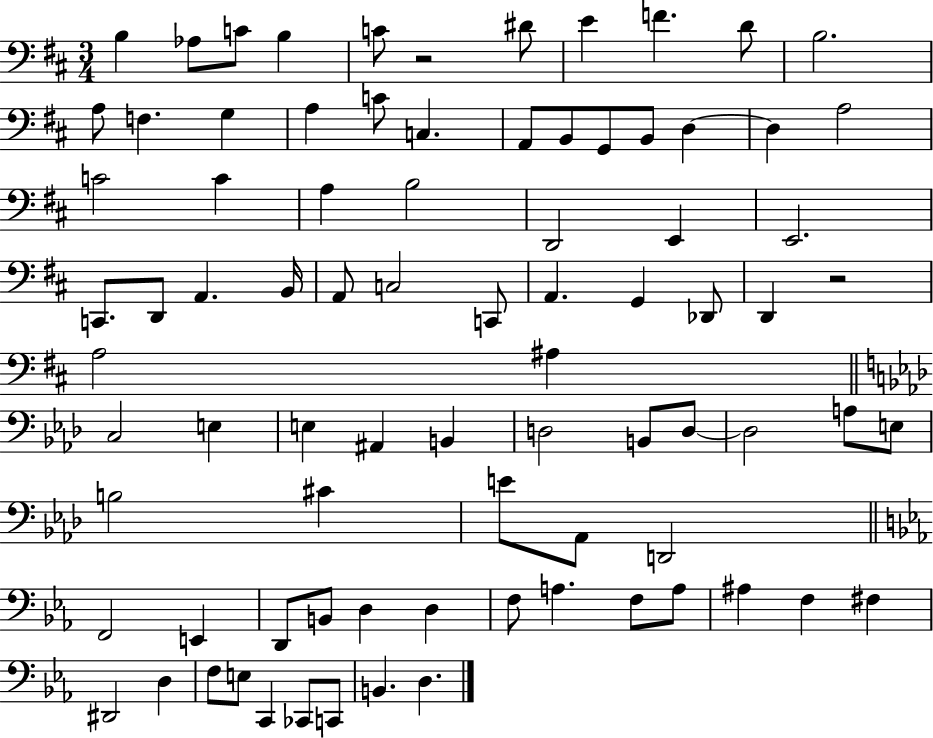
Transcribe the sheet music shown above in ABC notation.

X:1
T:
M:3/4
L:1/8
K:D clef=bass
B,2 _A, =C B,2 | =C z4 ^D | E2 =F3 D | B,6 |
A, =F,3 G,2 | A,2 =C =C,3 | A,, B,, G,, B,, D,2- | D,2 A,4 |
=C4 =C2 | A,2 B,4 | D,,4 E,,2 | E,,6 |
=C,,3/2 D,, A,,3 B,,/2 | A,, =C,4 =C,, | A,,3 G,,2 _D,, | D,,2 z4 |
A,4 ^A,2 ||
K:Fm clef=bass
C,4 =E,2 | =E,2 ^A,,2 =B,,2 | =D,4 =B,, =D,- | =D,4 =A, =E, |
=B,4 ^C2 | =E A,, =D,,4 ||
K:Cm clef=bass
F,,4 =E,,2 | D,, =B,, D,2 D,2 | F, =A,3 F, =A, | ^A,2 F,2 ^F,2 |
^D,,4 =D,2 | F, =E, C,,2 _C,, =C,, | =B,,3 D,3 |]